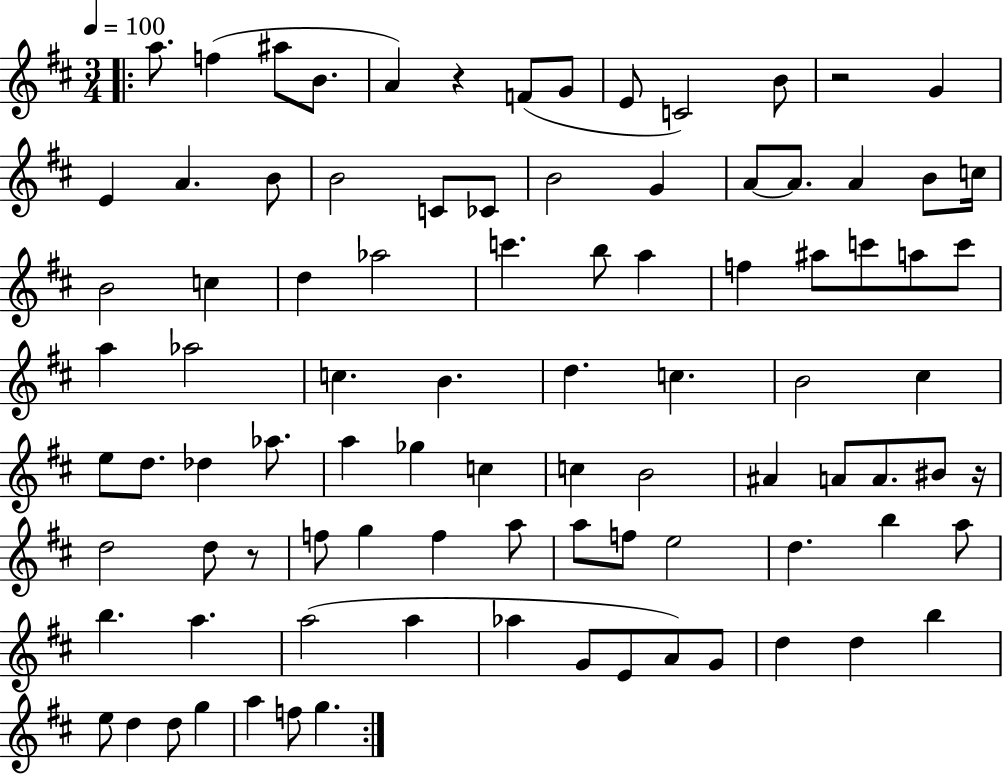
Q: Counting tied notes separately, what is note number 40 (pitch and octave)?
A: B4